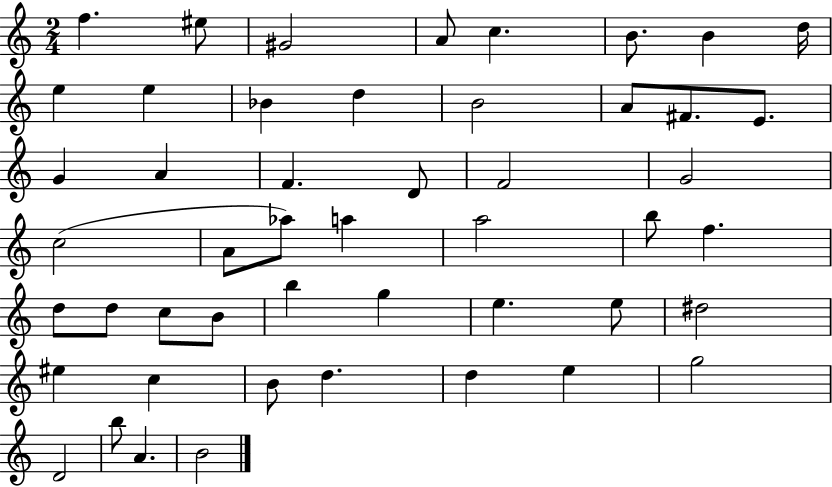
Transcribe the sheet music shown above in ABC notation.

X:1
T:
M:2/4
L:1/8
K:C
f3 ^e | ^G4 | A c3 | B3/2 B2 d/2 |
e2 e2 | _B2 d2 | B4 | A ^F3/2 E3/2 |
G2 A2 | F3 D | F4 | G4 |
(c4 | A _a) =a2 | a4 | b f3 |
d d c B | b2 g2 | e3 e | ^d4 |
^e2 c2 | B d3 | d2 e2 | g4 |
D4 | b A3 | B4 |]